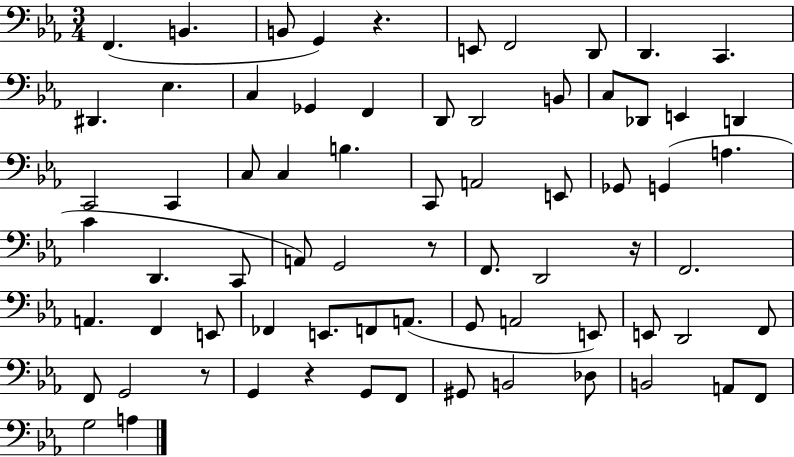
{
  \clef bass
  \numericTimeSignature
  \time 3/4
  \key ees \major
  f,4.( b,4. | b,8 g,4) r4. | e,8 f,2 d,8 | d,4. c,4. | \break dis,4. ees4. | c4 ges,4 f,4 | d,8 d,2 b,8 | c8 des,8 e,4 d,4 | \break c,2 c,4 | c8 c4 b4. | c,8 a,2 e,8 | ges,8 g,4( a4. | \break c'4 d,4. c,8 | a,8) g,2 r8 | f,8. d,2 r16 | f,2. | \break a,4. f,4 e,8 | fes,4 e,8. f,8 a,8.( | g,8 a,2 e,8) | e,8 d,2 f,8 | \break f,8 g,2 r8 | g,4 r4 g,8 f,8 | gis,8 b,2 des8 | b,2 a,8 f,8 | \break g2 a4 | \bar "|."
}